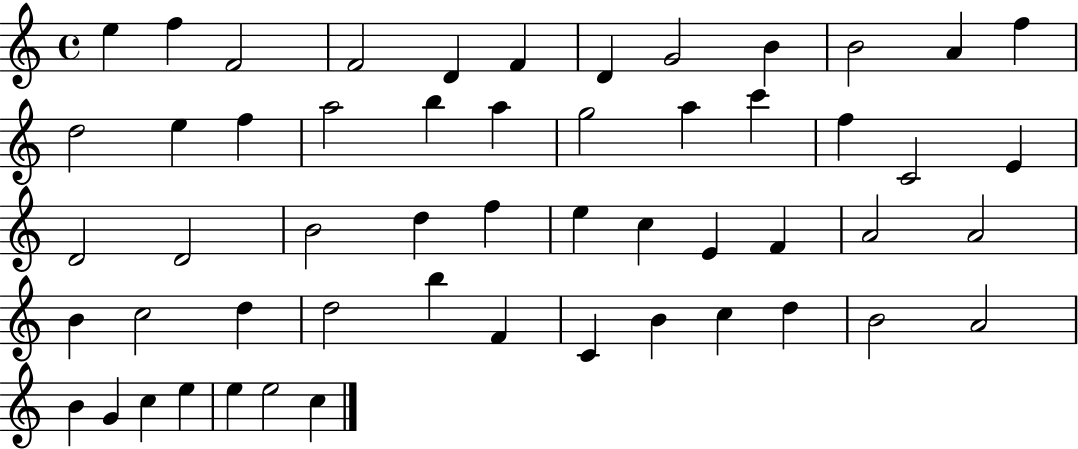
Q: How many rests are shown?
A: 0